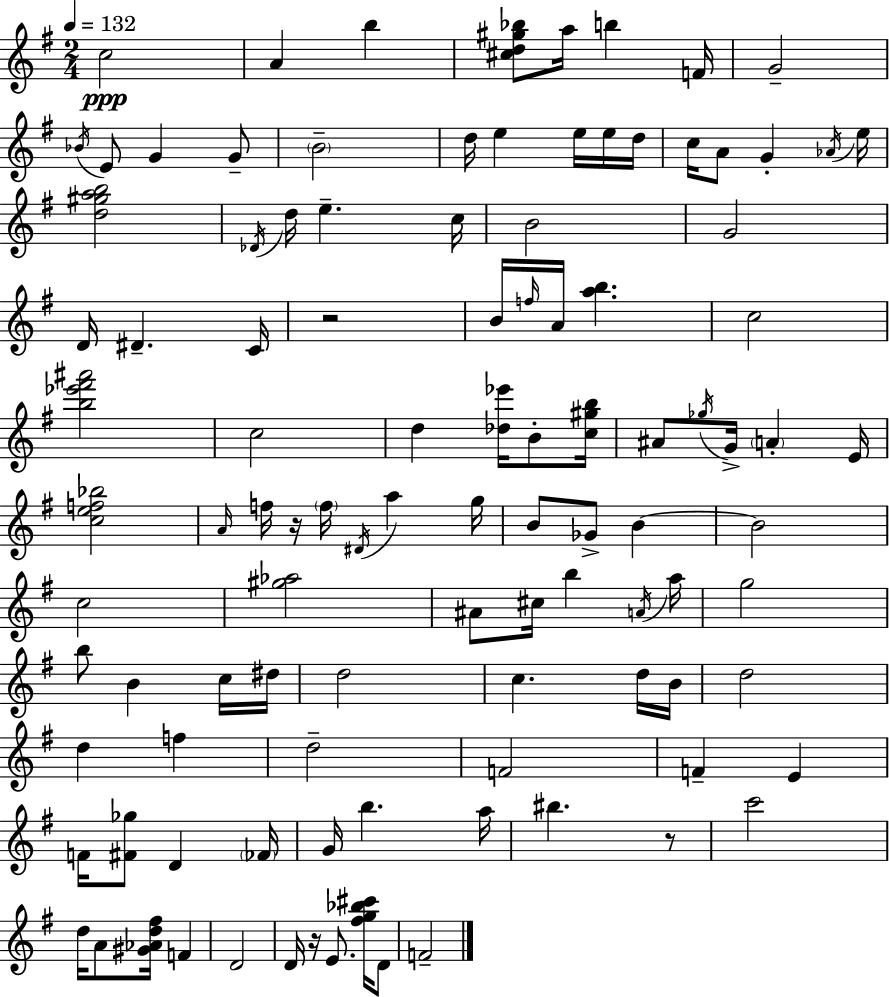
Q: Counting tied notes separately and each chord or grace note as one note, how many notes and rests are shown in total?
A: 106